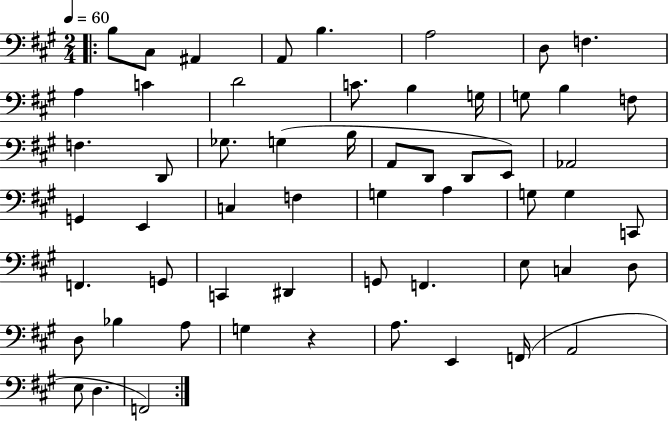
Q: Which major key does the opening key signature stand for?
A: A major